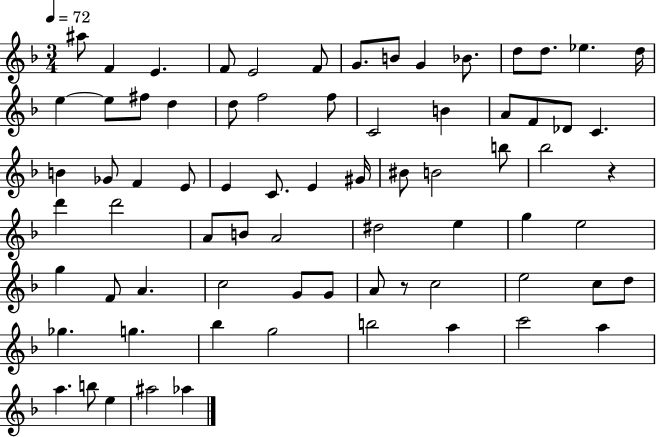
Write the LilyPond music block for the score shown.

{
  \clef treble
  \numericTimeSignature
  \time 3/4
  \key f \major
  \tempo 4 = 72
  ais''8 f'4 e'4. | f'8 e'2 f'8 | g'8. b'8 g'4 bes'8. | d''8 d''8. ees''4. d''16 | \break e''4~ e''8 fis''8 d''4 | d''8 f''2 f''8 | c'2 b'4 | a'8 f'8 des'8 c'4. | \break b'4 ges'8 f'4 e'8 | e'4 c'8. e'4 gis'16 | bis'8 b'2 b''8 | bes''2 r4 | \break d'''4 d'''2 | a'8 b'8 a'2 | dis''2 e''4 | g''4 e''2 | \break g''4 f'8 a'4. | c''2 g'8 g'8 | a'8 r8 c''2 | e''2 c''8 d''8 | \break ges''4. g''4. | bes''4 g''2 | b''2 a''4 | c'''2 a''4 | \break a''4. b''8 e''4 | ais''2 aes''4 | \bar "|."
}